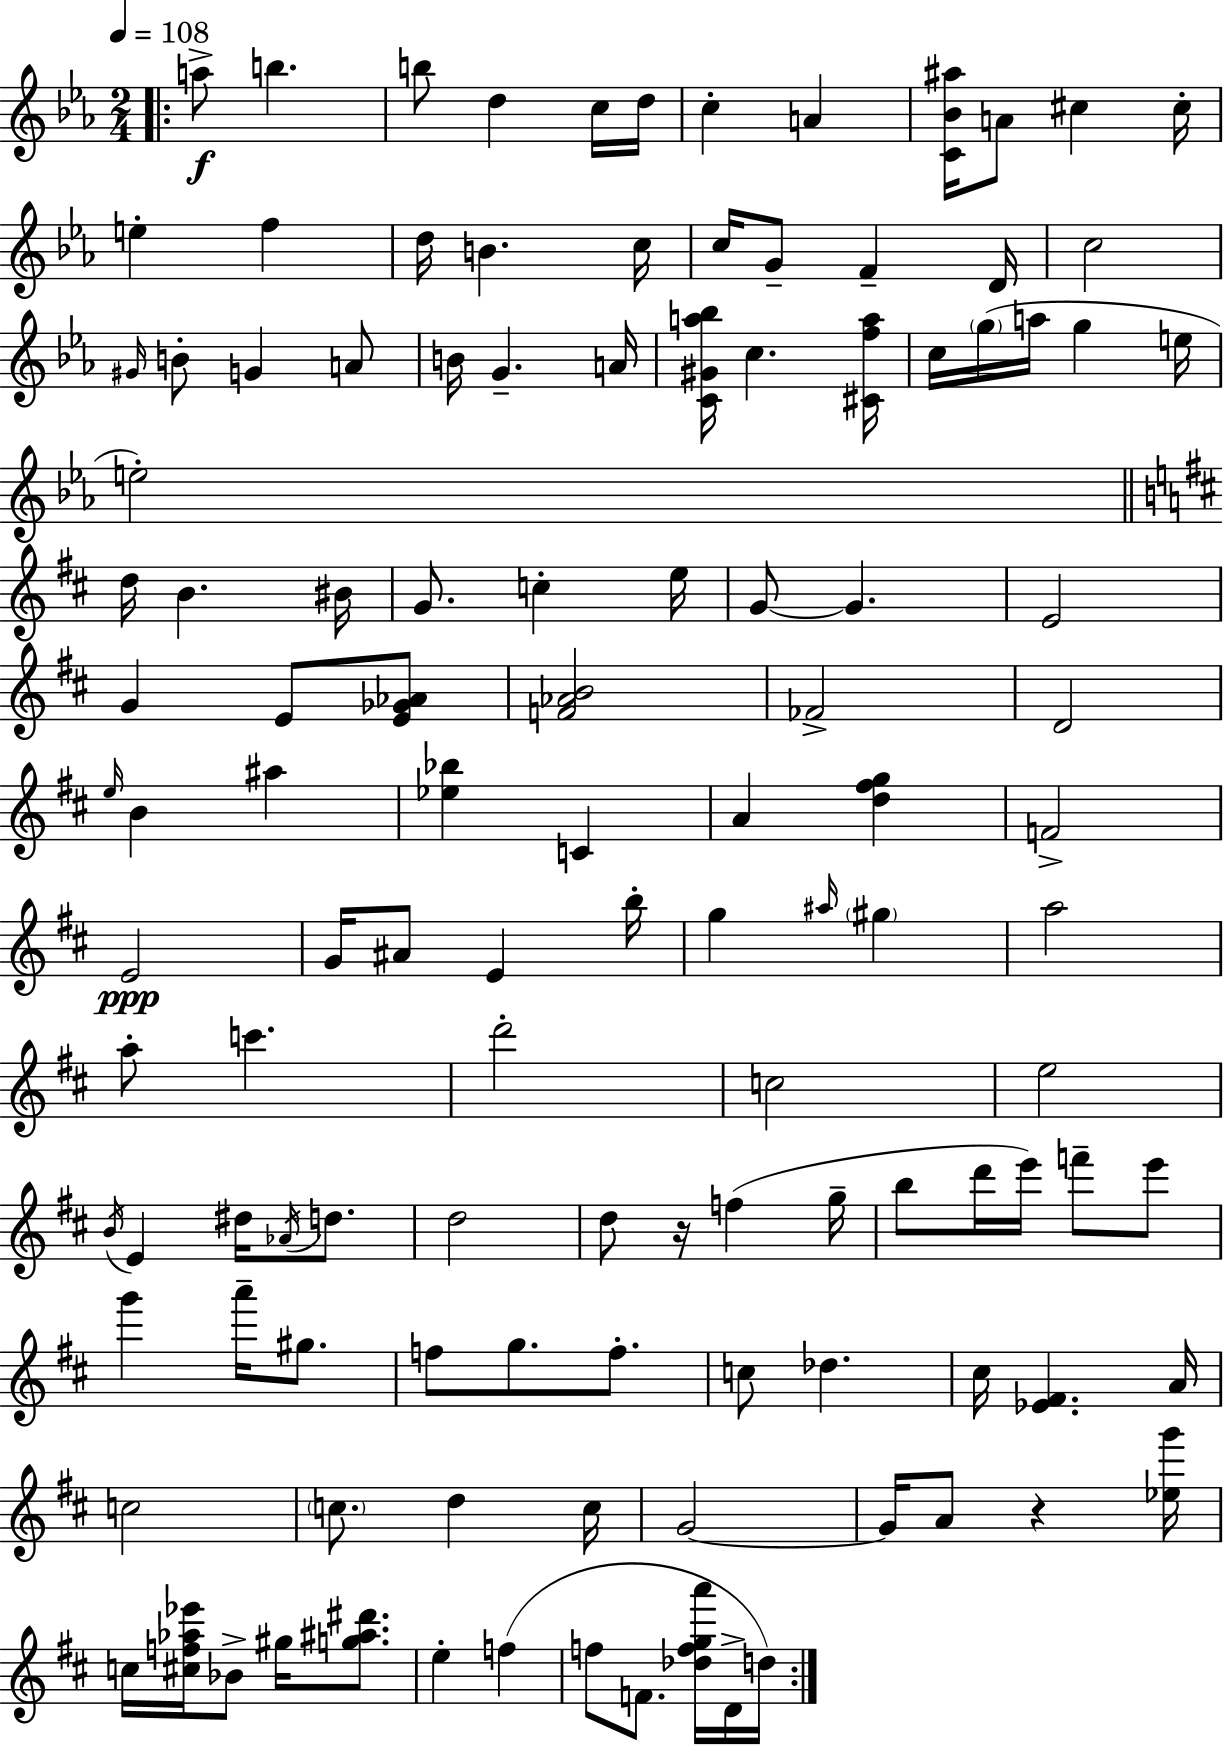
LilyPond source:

{
  \clef treble
  \numericTimeSignature
  \time 2/4
  \key ees \major
  \tempo 4 = 108
  \repeat volta 2 { \bar ".|:" a''8->\f b''4. | b''8 d''4 c''16 d''16 | c''4-. a'4 | <c' bes' ais''>16 a'8 cis''4 cis''16-. | \break e''4-. f''4 | d''16 b'4. c''16 | c''16 g'8-- f'4-- d'16 | c''2 | \break \grace { gis'16 } b'8-. g'4 a'8 | b'16 g'4.-- a'16 | <c' gis' a'' bes''>16 c''4. <cis' f'' a''>16 | c''16 \parenthesize g''16( a''16 g''4 e''16 | \break e''2-.) | \bar "||" \break \key d \major d''16 b'4. bis'16 | g'8. c''4-. e''16 | g'8~ g'4. | e'2 | \break g'4 e'8 <e' ges' aes'>8 | <f' aes' b'>2 | fes'2-> | d'2 | \break \grace { e''16 } b'4 ais''4 | <ees'' bes''>4 c'4 | a'4 <d'' fis'' g''>4 | f'2-> | \break e'2\ppp | g'16 ais'8 e'4 b''16-. | g''4 \grace { ais''16 } \parenthesize gis''4 | a''2 | \break a''8-. c'''4. | d'''2-. | c''2 | e''2 | \break \acciaccatura { b'16 } e'4 dis''16 \acciaccatura { aes'16 } d''8. | d''2 | d''8 r16 f''4( g''16-- | b''8 d'''16 e'''16) f'''8-- e'''8 | \break g'''4 a'''16-- gis''8. | f''8 g''8. f''8.-. | c''8 des''4. | cis''16 <ees' fis'>4. a'16 | \break c''2 | \parenthesize c''8. d''4 c''16 | g'2~ | g'16 a'8 r4 <ees'' g'''>16 | \break c''16 <cis'' f'' aes'' ees'''>16 bes'8-> gis''16 <g'' ais'' dis'''>8. | e''4-. f''4( | f''8 f'8. <des'' f'' g'' a'''>16 d'16-> d''16) | }
}